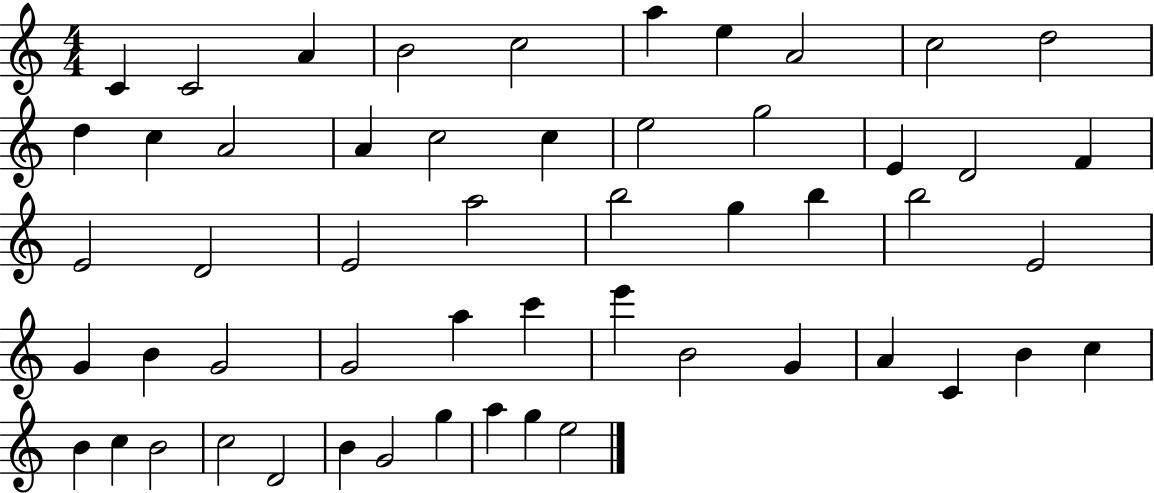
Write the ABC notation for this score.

X:1
T:
M:4/4
L:1/8
K:C
C2 C4 A2 | B4 c4 | a2 e2 A4 | c4 d4 |
d2 c2 A4 | A2 c4 c2 | e4 g4 | E2 D4 F2 |
E4 D4 | E4 a4 | b4 g2 b2 | b4 E4 |
G2 B2 G4 | G4 a2 c'2 | e'2 B4 G2 | A2 C2 B2 c2 |
B2 c2 B4 | c4 D4 | B2 G4 g2 | a2 g2 e4 |]